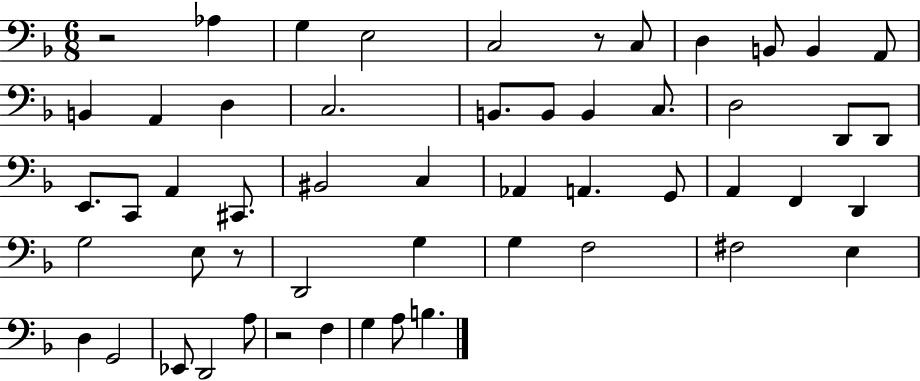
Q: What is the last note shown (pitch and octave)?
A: B3